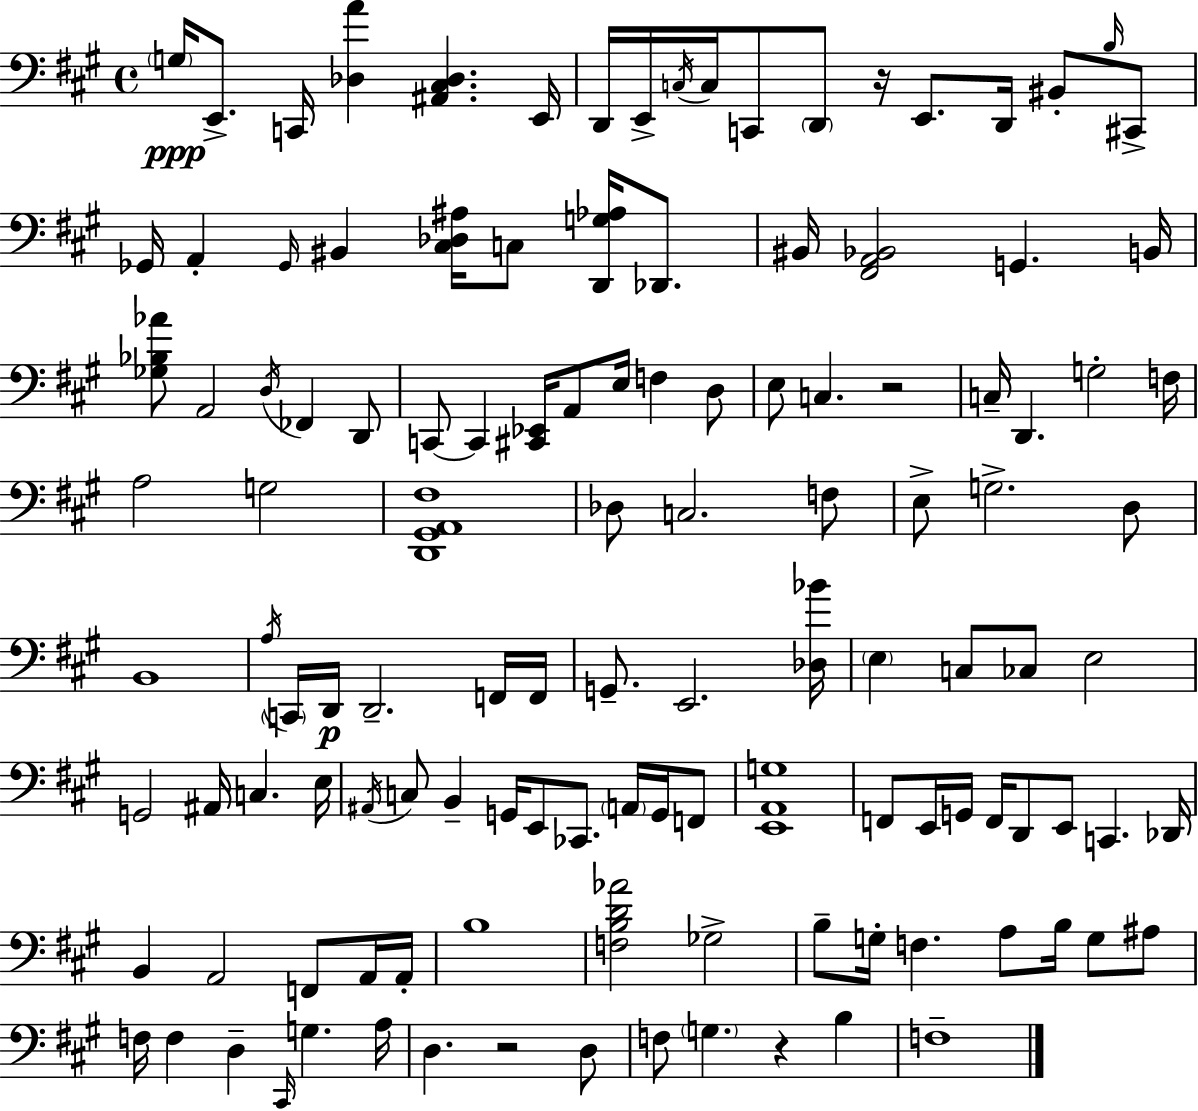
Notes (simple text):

G3/s E2/e. C2/s [Db3,A4]/q [A#2,C#3,Db3]/q. E2/s D2/s E2/s {C3/s} C3/s C2/e D2/e R/s E2/e. D2/s B#2/e {B3/s} C#2/e Gb2/s A2/q {Gb2/s} B#2/q [C#3,Db3,A#3]/s C3/e [D2,G3,Ab3]/s Db2/e. B#2/s [F#2,A2,Bb2]/h G2/q. B2/s [Gb3,Bb3,Ab4]/e A2/h {D3/s} Fb2/q D2/e C2/e C2/q [C#2,Eb2]/s A2/e E3/s F3/q D3/e E3/e C3/q. R/h C3/s D2/q. G3/h F3/s A3/h G3/h [D2,G#2,A2,F#3]/w Db3/e C3/h. F3/e E3/e G3/h. D3/e B2/w {A3/s} C2/s D2/s D2/h. F2/s F2/s G2/e. E2/h. [Db3,Bb4]/s E3/q C3/e Cb3/e E3/h G2/h A#2/s C3/q. E3/s {A#2/s} C3/e B2/q G2/s E2/e Cb2/e. A2/s G2/s F2/e [E2,A2,G3]/w F2/e E2/s G2/s F2/s D2/e E2/e C2/q. Db2/s B2/q A2/h F2/e A2/s A2/s B3/w [F3,B3,D4,Ab4]/h Gb3/h B3/e G3/s F3/q. A3/e B3/s G3/e A#3/e F3/s F3/q D3/q {C#2/s} G3/q. A3/s D3/q. R/h D3/e F3/e G3/q. R/q B3/q F3/w